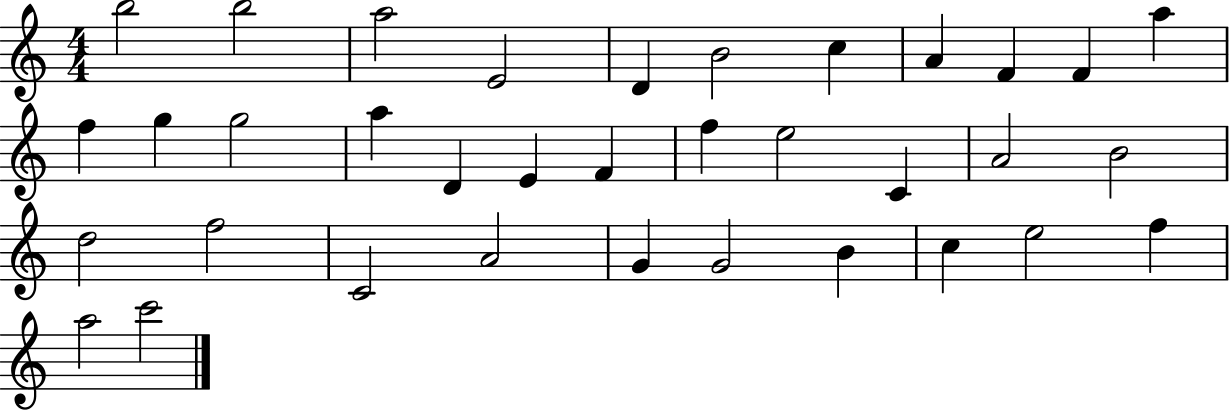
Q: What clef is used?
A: treble